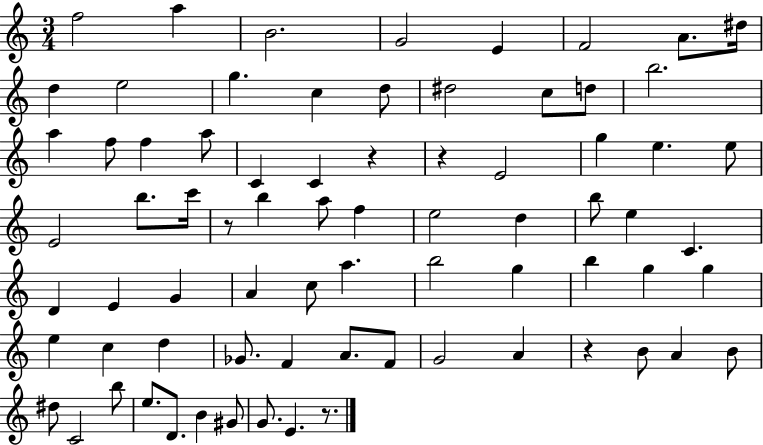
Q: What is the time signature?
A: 3/4